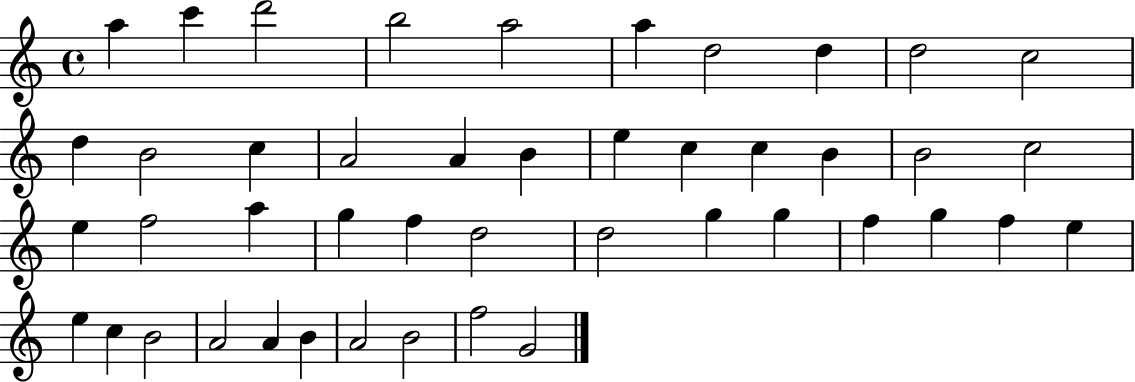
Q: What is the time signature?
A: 4/4